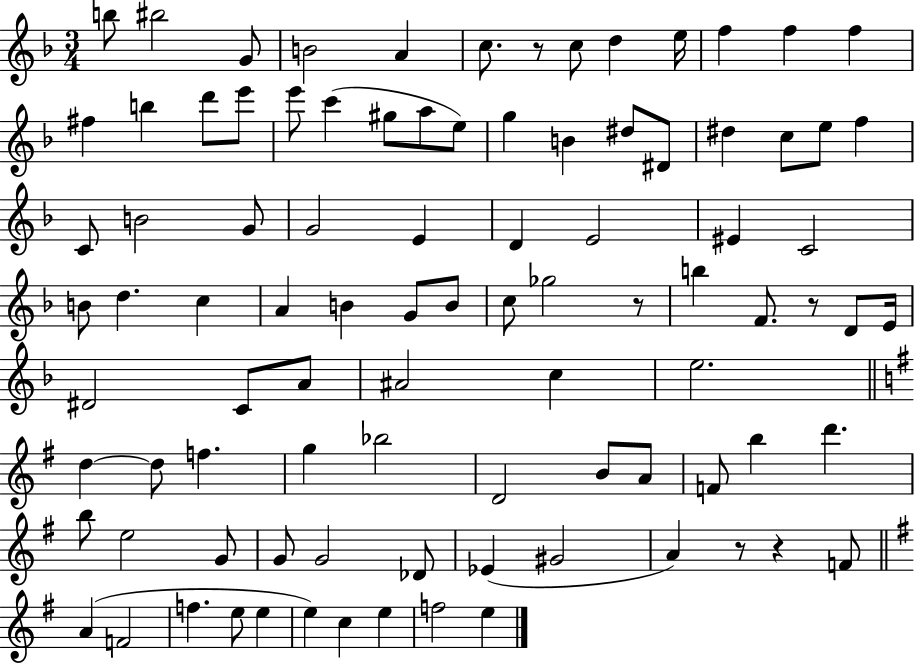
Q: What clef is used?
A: treble